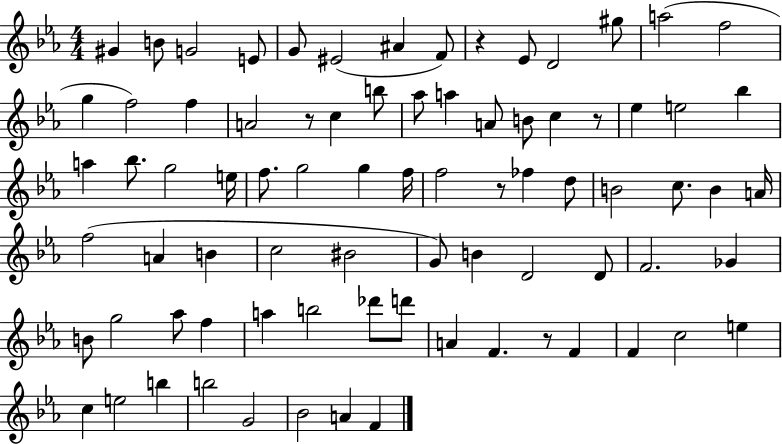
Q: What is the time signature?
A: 4/4